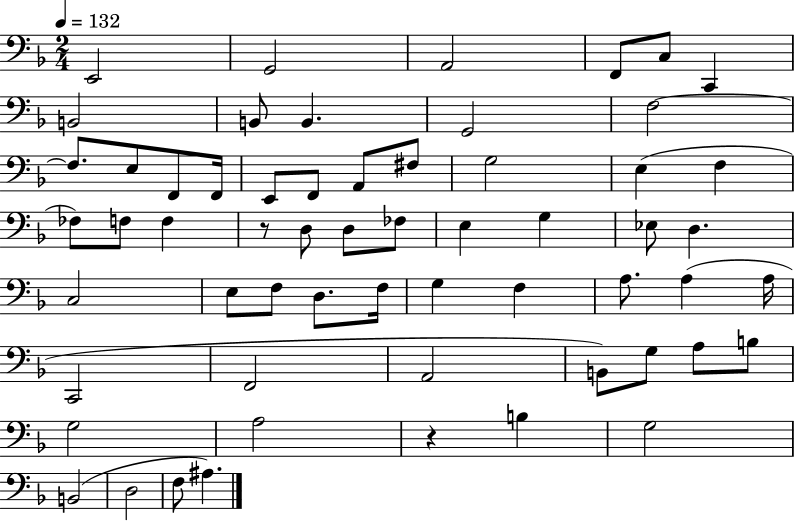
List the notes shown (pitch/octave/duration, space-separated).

E2/h G2/h A2/h F2/e C3/e C2/q B2/h B2/e B2/q. G2/h F3/h F3/e. E3/e F2/e F2/s E2/e F2/e A2/e F#3/e G3/h E3/q F3/q Fb3/e F3/e F3/q R/e D3/e D3/e Fb3/e E3/q G3/q Eb3/e D3/q. C3/h E3/e F3/e D3/e. F3/s G3/q F3/q A3/e. A3/q A3/s C2/h F2/h A2/h B2/e G3/e A3/e B3/e G3/h A3/h R/q B3/q G3/h B2/h D3/h F3/e A#3/q.